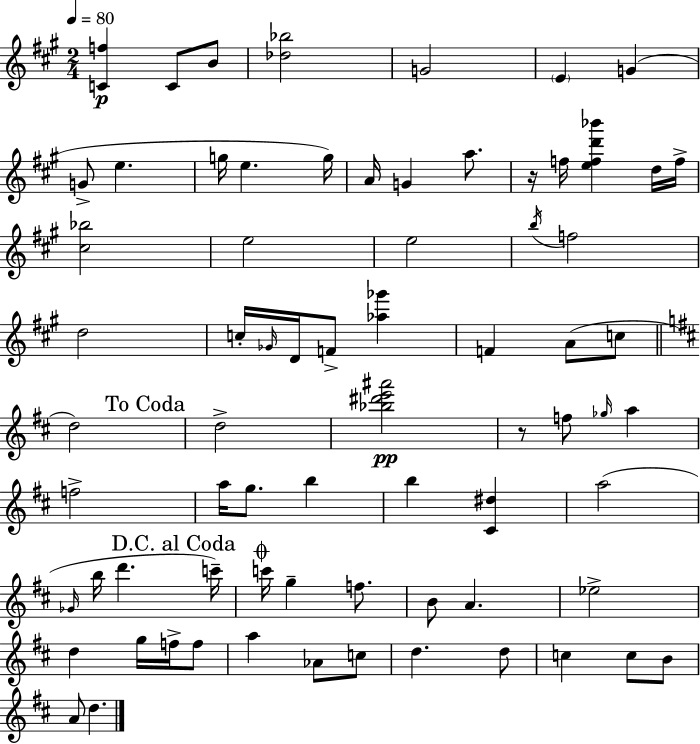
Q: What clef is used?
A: treble